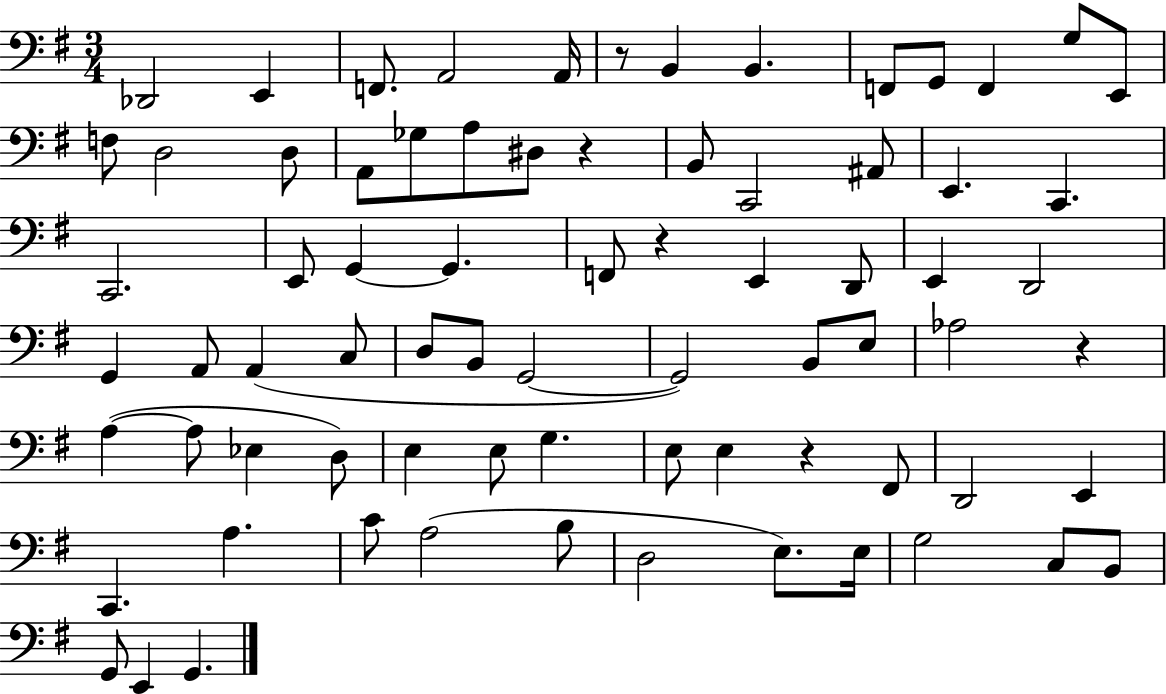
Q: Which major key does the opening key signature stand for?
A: G major